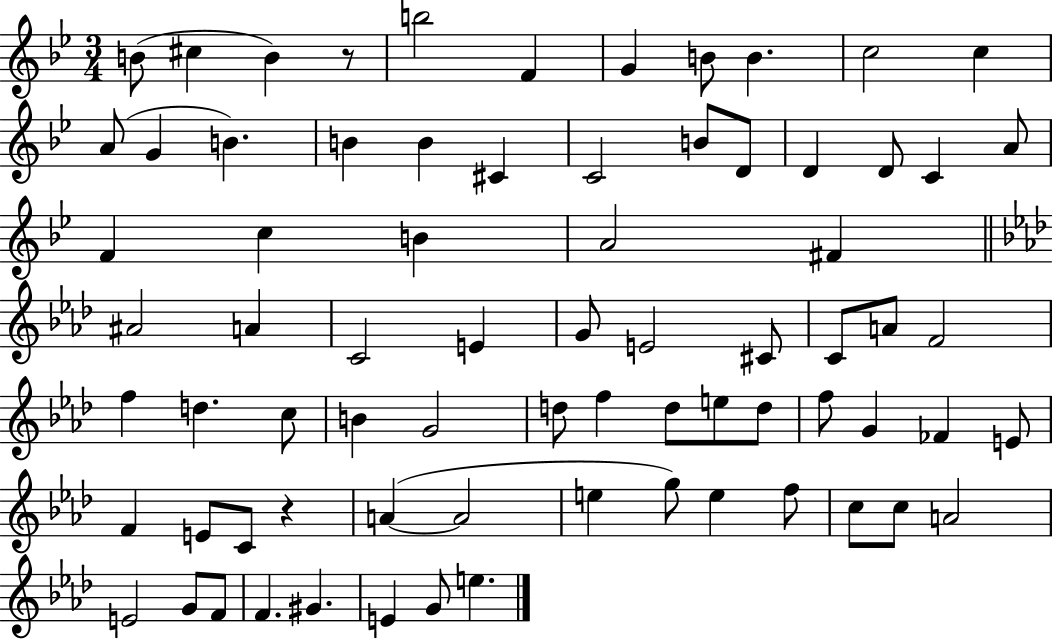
B4/e C#5/q B4/q R/e B5/h F4/q G4/q B4/e B4/q. C5/h C5/q A4/e G4/q B4/q. B4/q B4/q C#4/q C4/h B4/e D4/e D4/q D4/e C4/q A4/e F4/q C5/q B4/q A4/h F#4/q A#4/h A4/q C4/h E4/q G4/e E4/h C#4/e C4/e A4/e F4/h F5/q D5/q. C5/e B4/q G4/h D5/e F5/q D5/e E5/e D5/e F5/e G4/q Fb4/q E4/e F4/q E4/e C4/e R/q A4/q A4/h E5/q G5/e E5/q F5/e C5/e C5/e A4/h E4/h G4/e F4/e F4/q. G#4/q. E4/q G4/e E5/q.